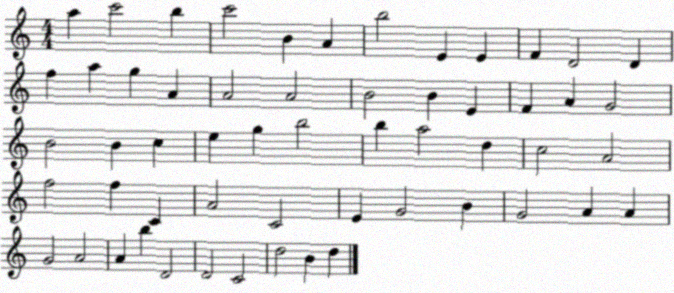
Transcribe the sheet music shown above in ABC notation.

X:1
T:
M:4/4
L:1/8
K:C
a2 c'4 b2 | c'4 B2 A2 | b4 E2 E2 | F2 D4 D2 |
f2 a2 g2 A2 | A4 A4 | B4 B2 E2 | F2 A2 G4 |
B4 B2 c2 | e2 g2 b4 | b2 a4 d2 | c4 A4 |
f4 f2 C2 | A4 C4 | E2 G4 B2 | G4 A2 A2 |
G4 A4 | A2 b2 D4 | D4 C4 | d4 B2 d2 |]